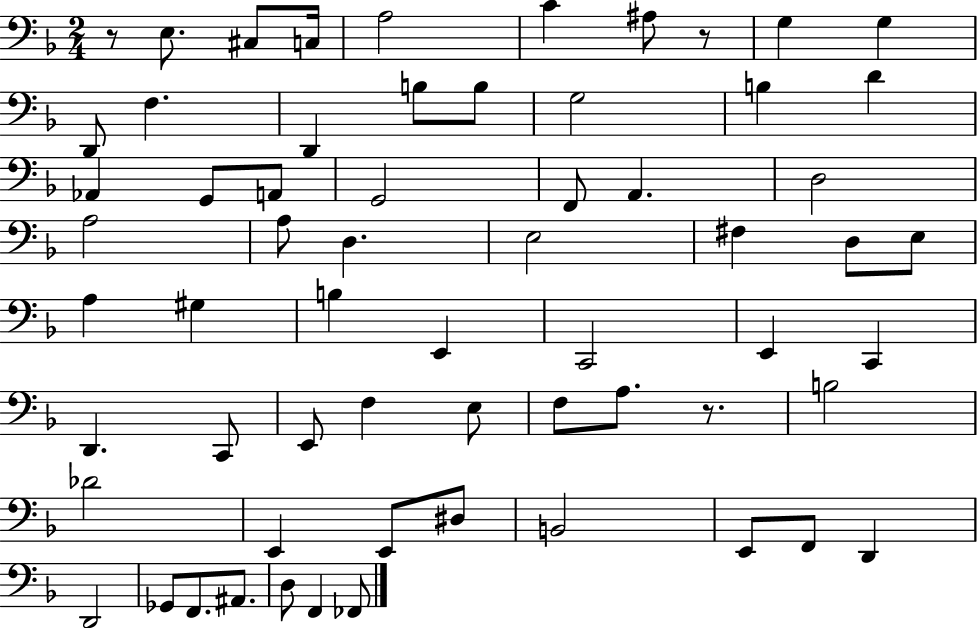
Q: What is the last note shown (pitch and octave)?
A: Fb2